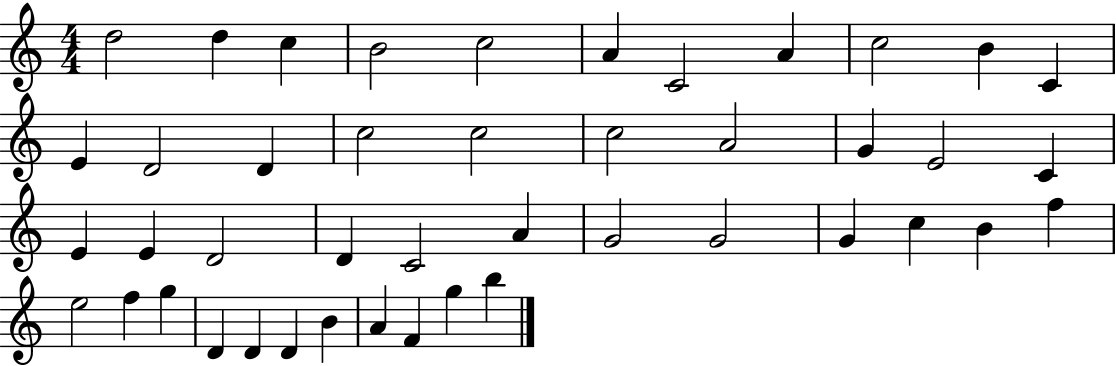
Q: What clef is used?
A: treble